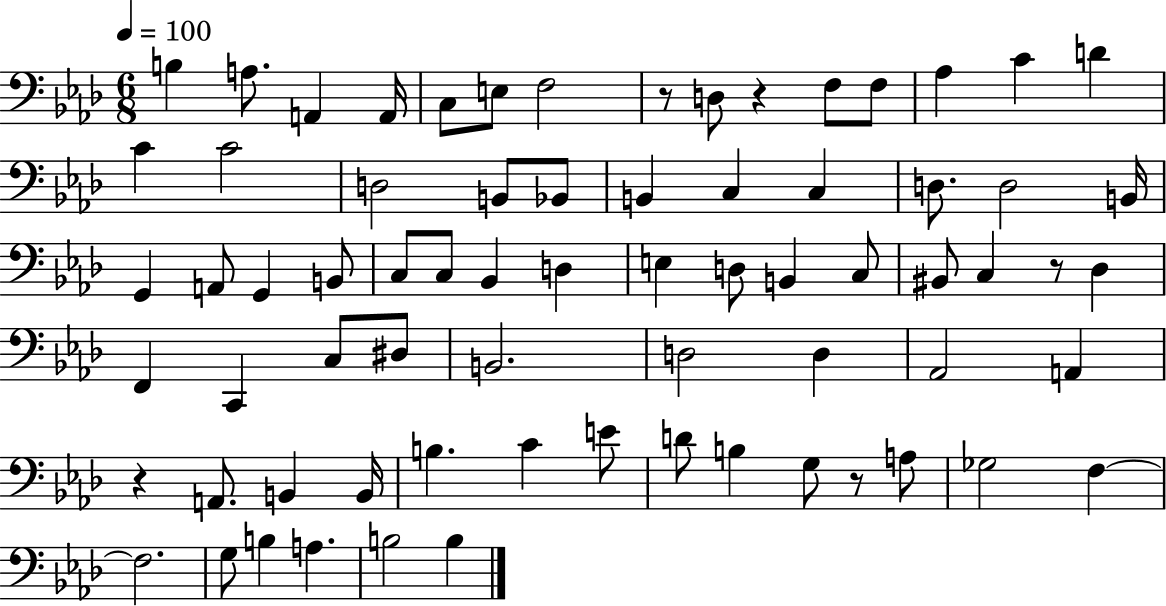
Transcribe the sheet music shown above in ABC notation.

X:1
T:
M:6/8
L:1/8
Q:1/4=100
K:Ab clef=bass
=B,2 =A,3/2 =A,,2 =A,,/2 | C, =E, F,4 | z =D, z2 F, F, | A,2 C2 =D2 |
C2 C4 | =D,4 =B,, _B,, | =B,,2 C,2 C,2 | =D,3/2 =D,4 =B,,/2 |
G,,2 =A,, G,,2 =B,, | C, C, B,,2 =D,2 | =E,2 =D, =B,,2 C, | ^B,, C,2 z D,2 |
F,,2 C,,2 C, ^D, | =B,,6 | =D,4 =D,2 | A,,4 =A,,2 |
z2 =A,,3/2 =B,,2 =B,,/2 | =B,3 C2 =E | =D =B,2 G, z =A, | _G,4 F,2- |
F,6 | G, =B,2 =A,3 | =B,4 =B,2 |]